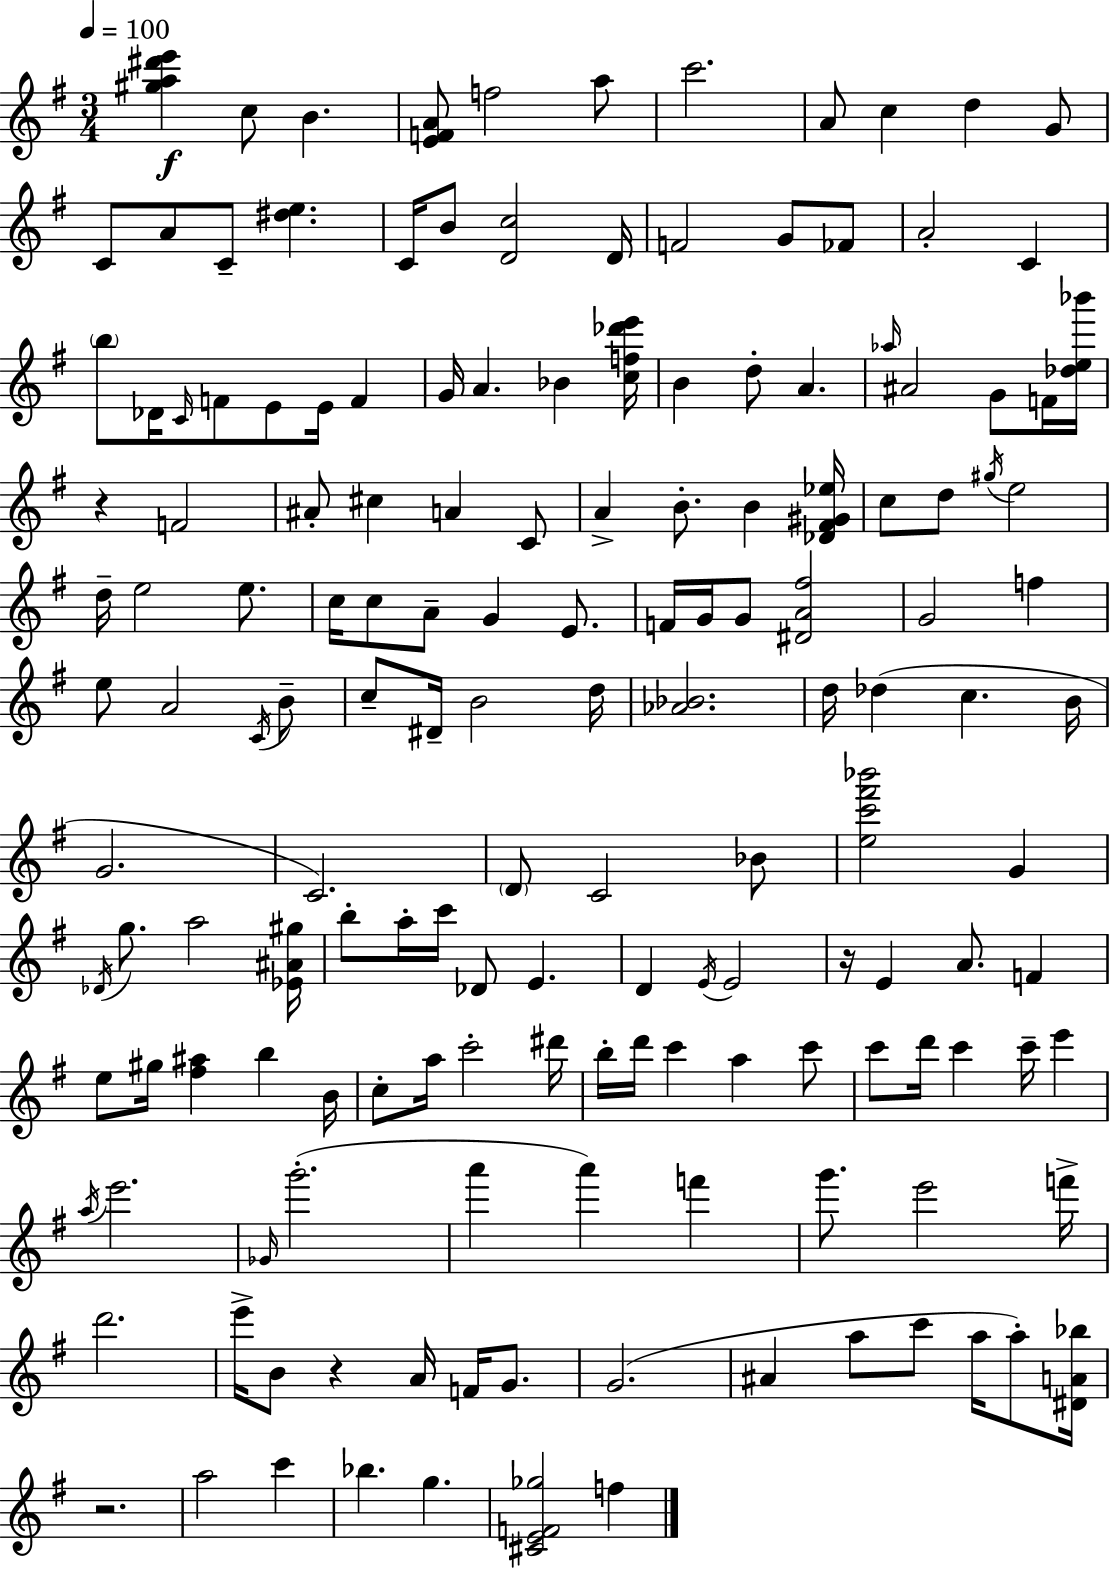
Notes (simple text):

[G#5,A5,D#6,E6]/q C5/e B4/q. [E4,F4,A4]/e F5/h A5/e C6/h. A4/e C5/q D5/q G4/e C4/e A4/e C4/e [D#5,E5]/q. C4/s B4/e [D4,C5]/h D4/s F4/h G4/e Fb4/e A4/h C4/q B5/e Db4/s {C4/s} F4/e E4/e E4/s F4/q G4/s A4/q. Bb4/q [C5,F5,Db6,E6]/s B4/q D5/e A4/q. {Ab5/s} A#4/h G4/e F4/s [Db5,E5,Bb6]/s R/q F4/h A#4/e C#5/q A4/q C4/e A4/q B4/e. B4/q [Db4,F#4,G#4,Eb5]/s C5/e D5/e {G#5/s} E5/h D5/s E5/h E5/e. C5/s C5/e A4/e G4/q E4/e. F4/s G4/s G4/e [D#4,A4,F#5]/h G4/h F5/q E5/e A4/h {C4/s} B4/e C5/e D#4/s B4/h D5/s [Ab4,Bb4]/h. D5/s Db5/q C5/q. B4/s G4/h. C4/h. D4/e C4/h Bb4/e [E5,C6,F#6,Bb6]/h G4/q {Db4/s} G5/e. A5/h [Eb4,A#4,G#5]/s B5/e A5/s C6/s Db4/e E4/q. D4/q {E4/s} E4/h R/s E4/q A4/e. F4/q E5/e G#5/s [F#5,A#5]/q B5/q B4/s C5/e A5/s C6/h D#6/s B5/s D6/s C6/q A5/q C6/e C6/e D6/s C6/q C6/s E6/q {A5/s} E6/h. {Gb4/s} G6/h. A6/q A6/q F6/q G6/e. E6/h F6/s D6/h. E6/s B4/e R/q A4/s F4/s G4/e. G4/h. A#4/q A5/e C6/e A5/s A5/e [D#4,A4,Bb5]/s R/h. A5/h C6/q Bb5/q. G5/q. [C#4,E4,F4,Gb5]/h F5/q